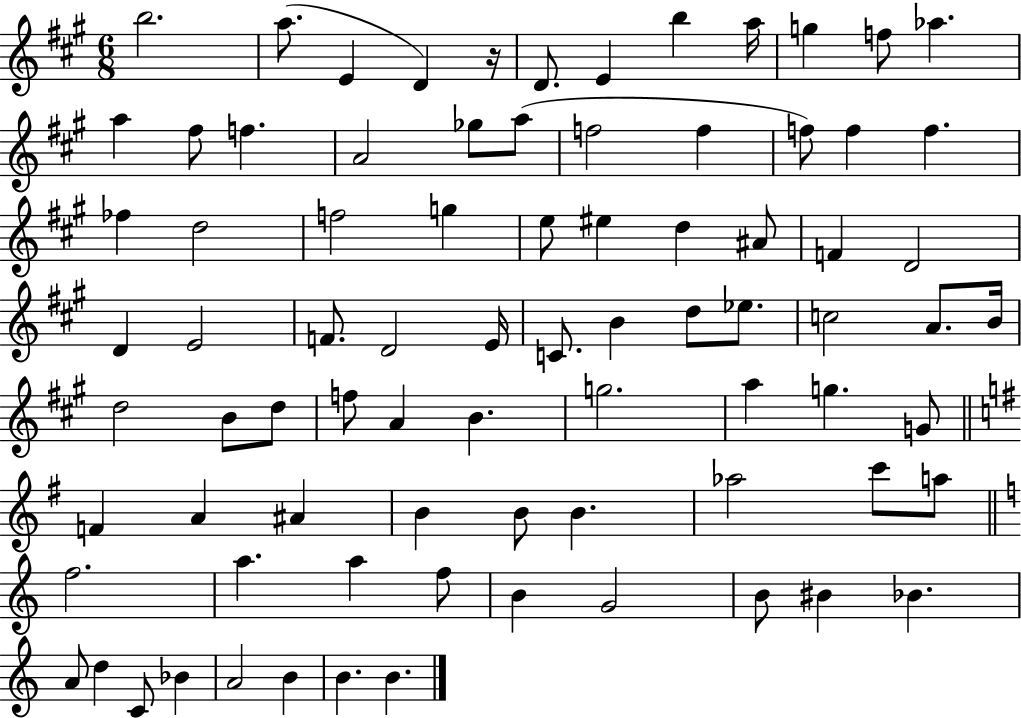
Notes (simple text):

B5/h. A5/e. E4/q D4/q R/s D4/e. E4/q B5/q A5/s G5/q F5/e Ab5/q. A5/q F#5/e F5/q. A4/h Gb5/e A5/e F5/h F5/q F5/e F5/q F5/q. Fb5/q D5/h F5/h G5/q E5/e E#5/q D5/q A#4/e F4/q D4/h D4/q E4/h F4/e. D4/h E4/s C4/e. B4/q D5/e Eb5/e. C5/h A4/e. B4/s D5/h B4/e D5/e F5/e A4/q B4/q. G5/h. A5/q G5/q. G4/e F4/q A4/q A#4/q B4/q B4/e B4/q. Ab5/h C6/e A5/e F5/h. A5/q. A5/q F5/e B4/q G4/h B4/e B#4/q Bb4/q. A4/e D5/q C4/e Bb4/q A4/h B4/q B4/q. B4/q.